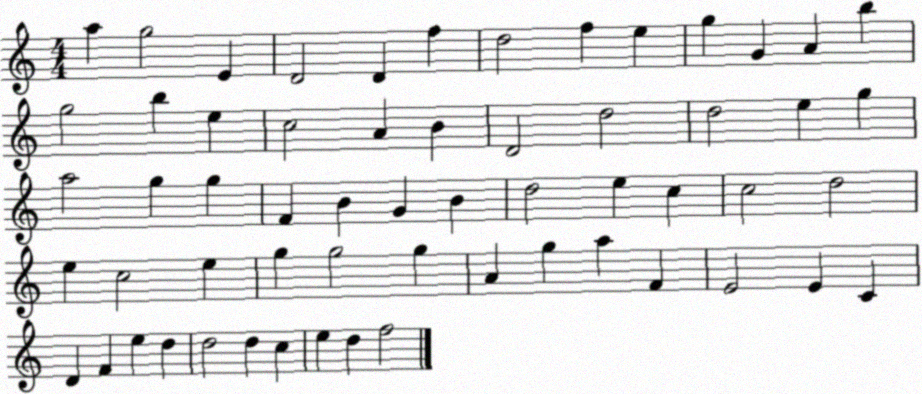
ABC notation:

X:1
T:
M:4/4
L:1/8
K:C
a2 g4 E2 | D4 D2 f2 | d4 f2 e2 | g2 G2 A2 b2 |
g4 b2 e2 | c4 A2 B2 | D4 d4 | d4 e2 g2 |
a4 g2 g2 | F2 B2 G2 B2 | d4 e2 c2 | c4 d4 |
e2 c4 e2 | g2 g4 g2 | A2 g2 a2 F2 | E4 E2 C2 |
D2 F2 e2 d2 | d4 d2 c2 | e2 d2 f4 |]